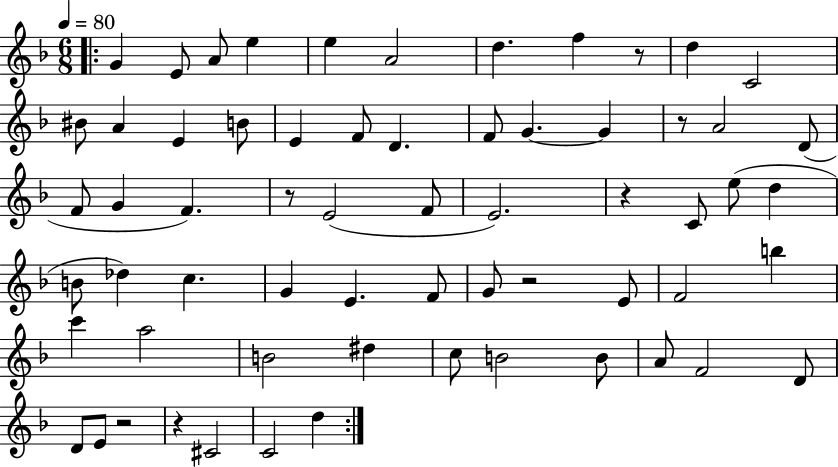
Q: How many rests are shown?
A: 7